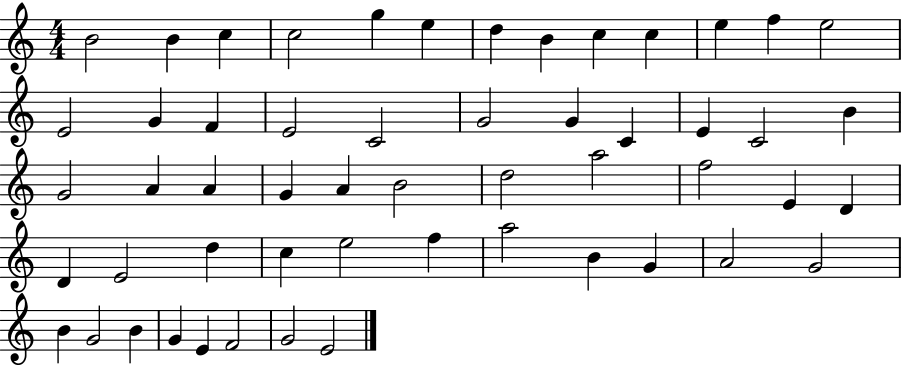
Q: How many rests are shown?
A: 0